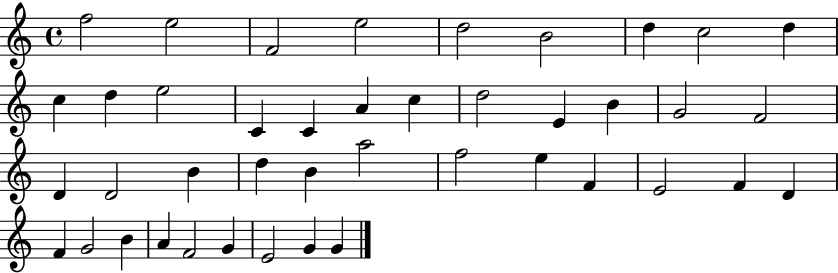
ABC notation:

X:1
T:
M:C
L:1/8
K:C
f4 e4 | F4 e4 | d4 B4 | d2 c4 d2 |
c2 d2 e4 | C2 C2 A2 c2 | d4 E2 B2 | G4 F4 |
D2 D4 B2 | d2 B2 a4 | f4 e2 F2 | E4 F2 D2 |
F2 G4 B2 | A2 F4 G2 | E4 G2 G2 |]